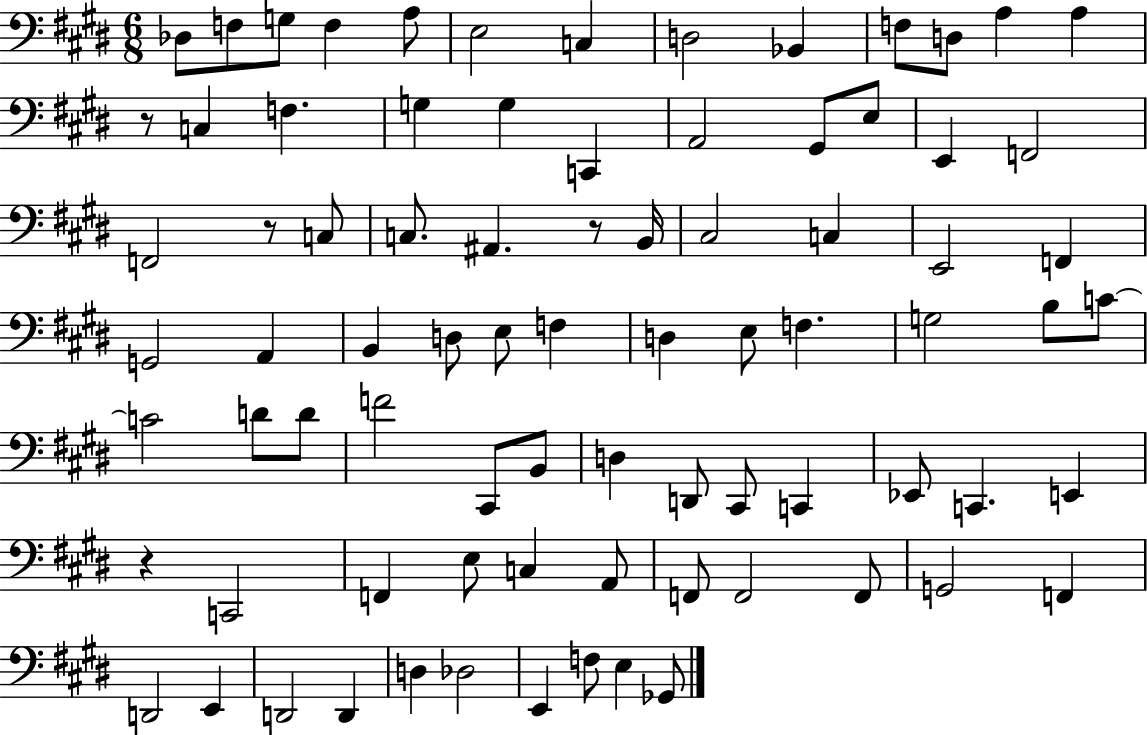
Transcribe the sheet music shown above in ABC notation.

X:1
T:
M:6/8
L:1/8
K:E clef=bass
_D, =F, =G, =F,2 A, | E,4 =C,2 | =D,4 _B,,2 | =F, =D, A,2 A,2 |
z =C,2 =F,3 | =G,2 =G,2 =C,,2 | A,,4 G,, E, | E,,2 =F,,4 |
=F,,4 z =C, | =C,3/2 ^A,,3 z B,,/2 | C,4 =C,2 | E,,4 =F,,2 |
=G,,4 A,,2 | B,,2 =D, E, =F,2 | =D,2 E, =F,3 | =G,4 B, =C- |
=C4 =D =D | =F4 C,, B,, | =D,2 =D,, C,, =C,,2 | _E,, =C,,3 =E,,2 |
z2 =C,,4 | =F,,2 E, =C,2 A,, | =F,, =F,,4 =F,, | =G,,4 =F,,2 |
=D,,4 E,,2 | =D,,4 =D,,2 | =D,2 _D,4 | E,,2 =F, E,2 _G,, |]